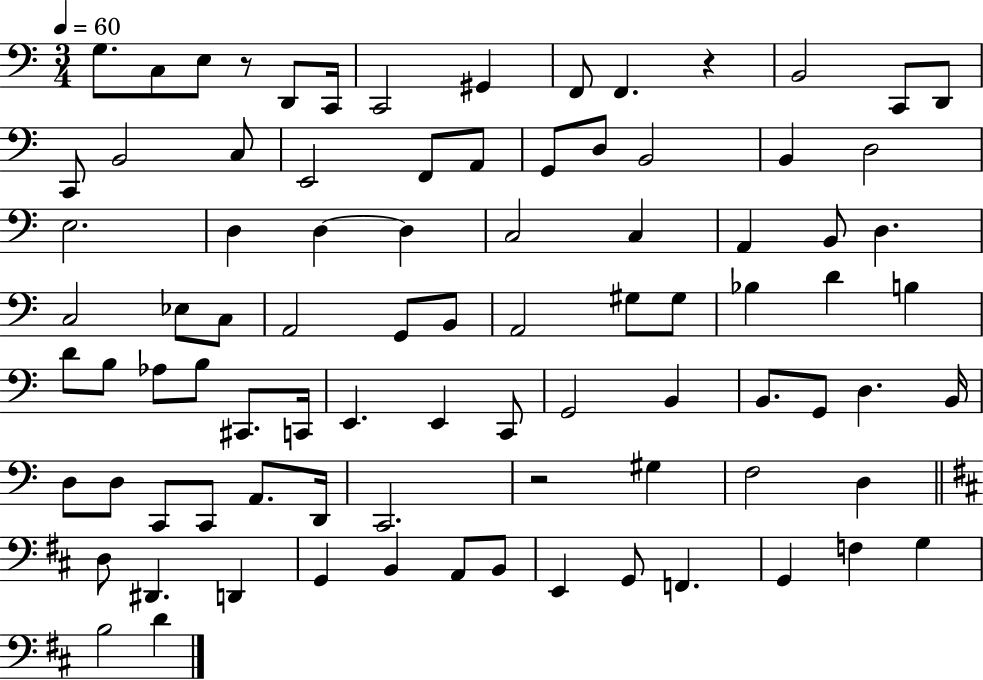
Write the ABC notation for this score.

X:1
T:
M:3/4
L:1/8
Q:1/4=60
K:C clef=bass
G,3/2 C, E, z D,, C,,/2 | C,,4 ^G,,2 | F,, F,,3 z2 | B,,4 C,, D,, |
C,, B,,4 C, | E,,4 F,, A,, | G,, D, B,,4 | B,,2 D,4 |
E,6 | D,2 D,2- D,2 | C,4 C,2 | A,,2 B,, D,3 |
C,4 _E, C, | A,,4 G,, B,, | A,,4 ^G, ^G, | _B,2 D2 =B,2 |
D B, _A, B, ^C,,3/2 =C,,/2 | E,,3 E,,2 C,, | G,,4 B,,2 | B,,3/2 G,, D,3 B,,/2 |
D, D, C,, C,, A,,3/2 D,,/2 | C,,6 | z4 ^G,2 | F,4 D,2 ||
K:Bm clef=bass
D, ^D,,3 =D,,2 | G,,2 B,,2 A,, B,, | E,,2 G,, =F,,3 | G,,2 =F,2 G,2 |
B,4 D2 |]